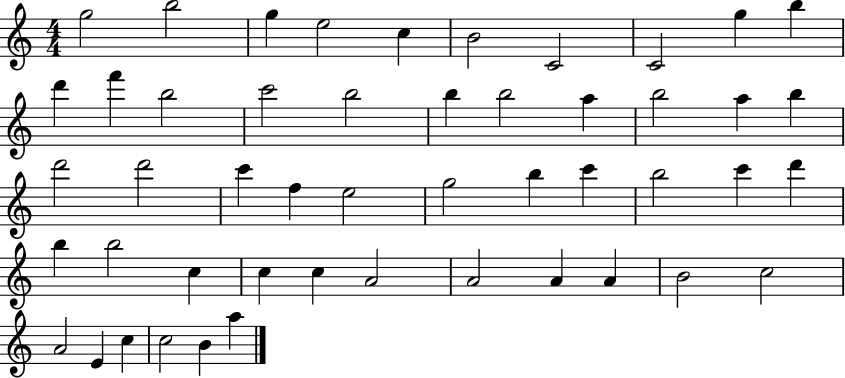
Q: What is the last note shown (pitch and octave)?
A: A5